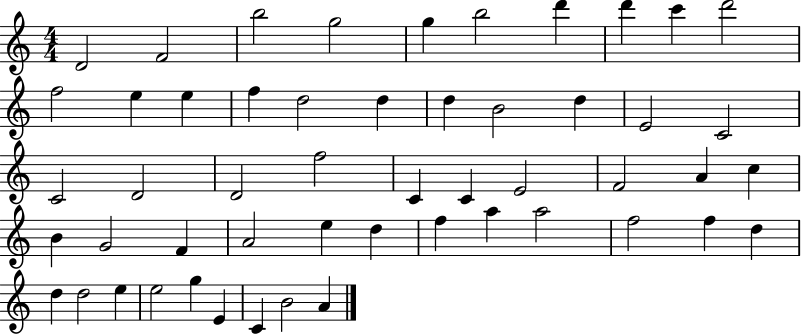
D4/h F4/h B5/h G5/h G5/q B5/h D6/q D6/q C6/q D6/h F5/h E5/q E5/q F5/q D5/h D5/q D5/q B4/h D5/q E4/h C4/h C4/h D4/h D4/h F5/h C4/q C4/q E4/h F4/h A4/q C5/q B4/q G4/h F4/q A4/h E5/q D5/q F5/q A5/q A5/h F5/h F5/q D5/q D5/q D5/h E5/q E5/h G5/q E4/q C4/q B4/h A4/q